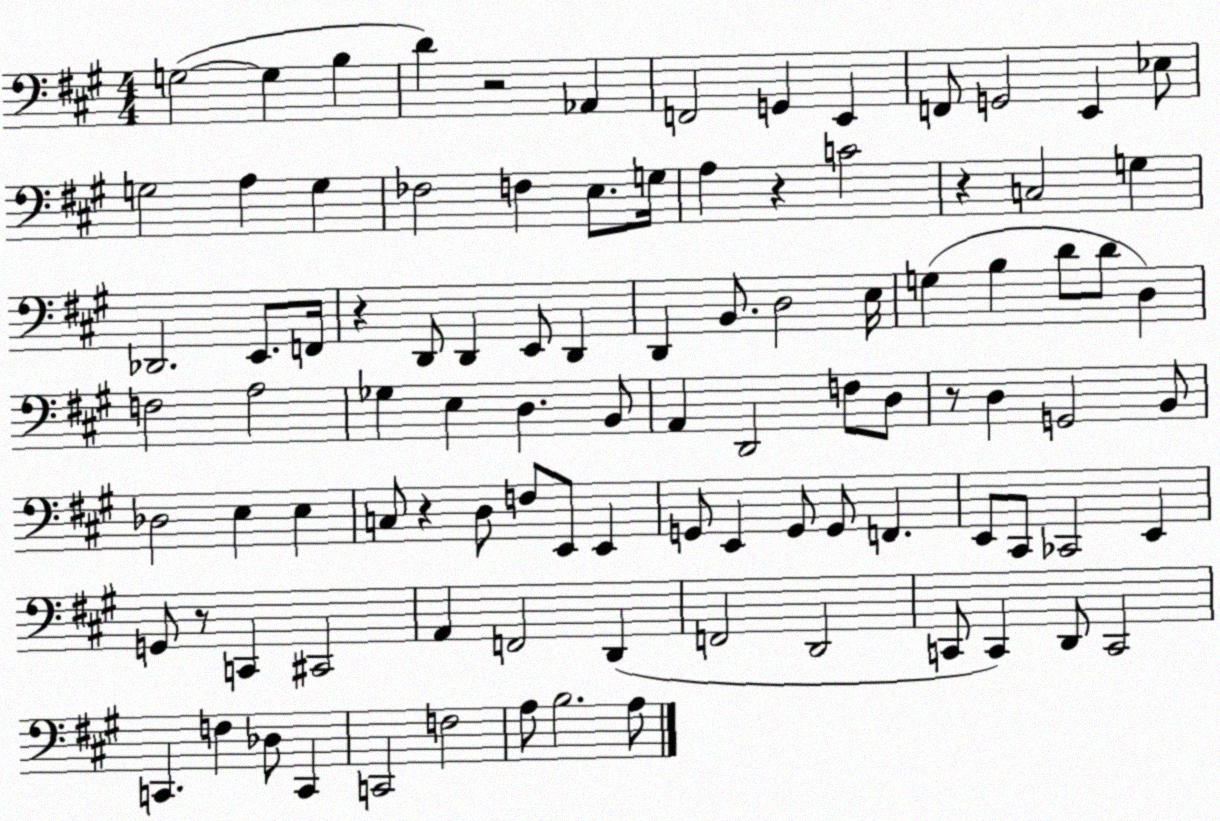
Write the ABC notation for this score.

X:1
T:
M:4/4
L:1/8
K:A clef=bass
(=G,4- =G,2 B,2 | D2) z4 _A,,2 | =F,,4 =G,,2 E,,2 | =F,, =G,,4 E,,2 _E, |
=G,4 A,2 =G,2 | _F,4 =F,2 E,3/2 =G,/2 | A,2 z2 =C4 | z2 =C,4 =G,2 |
_D,,6 E,,3/2 =F,,/2 | z2 D,, D,,2 E,, D,,2 | D,,2 B,,3/2 D,4 E,/2 | (=G,2 B,2 D D D,2) |
=F,4 A,4 | _G,2 E,2 D,3 B,, | A,,2 D,,4 =F, D, | z D,2 =G,,4 B,, |
_D,4 E,2 E,2 | =C, z2 D, =F, E,, E,,2 | =G,, E,,2 =G,, =G,, =F,,3 | E,, C,, _C,,4 E,,2 |
=G,, z =C,,2 ^C,,4 | A,,2 =F,,4 (D,,2 | =F,,4 D,,4 | =C,, =C,,2) D,, =C,,4 |
=C,,3 =F,2 _D, =C,,2 | =C,,4 =F,4 | A, B,6 A, |]